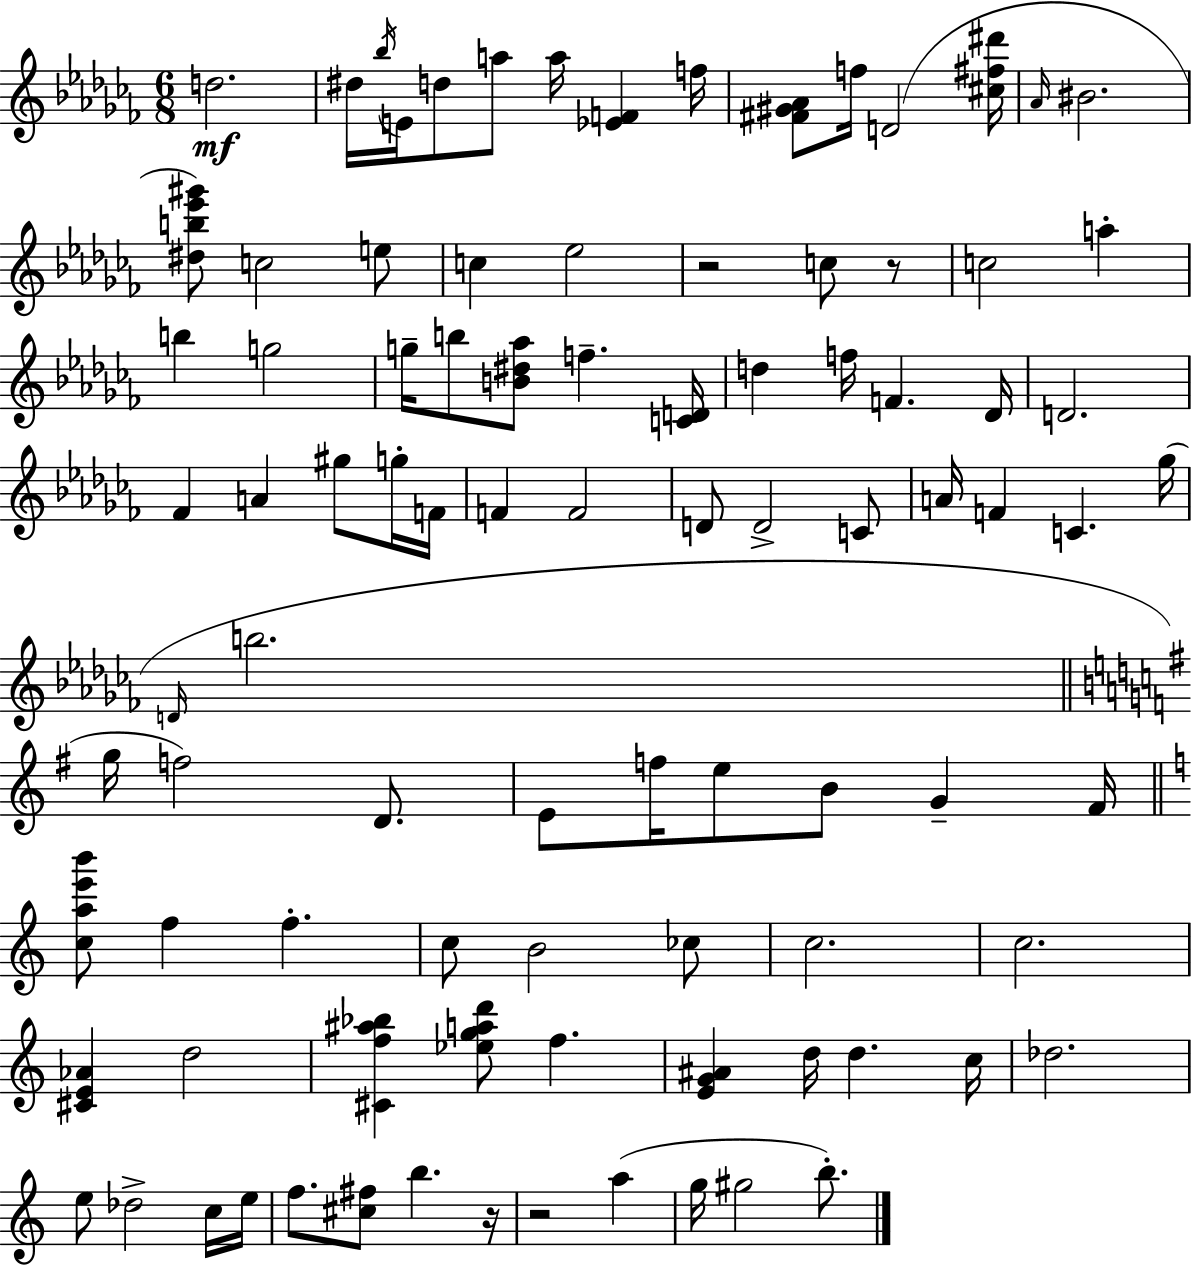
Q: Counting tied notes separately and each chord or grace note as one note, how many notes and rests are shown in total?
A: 93